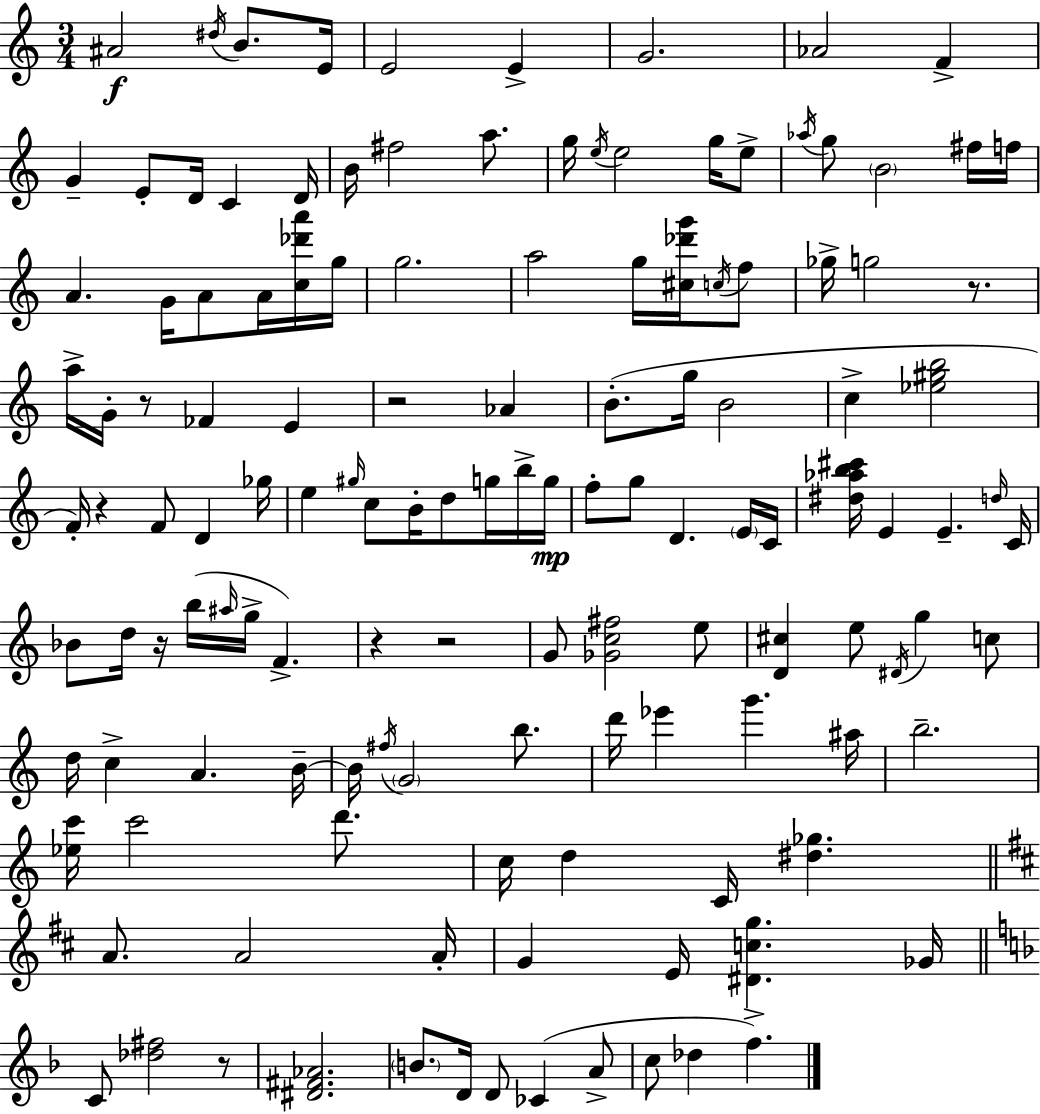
{
  \clef treble
  \numericTimeSignature
  \time 3/4
  \key a \minor
  ais'2\f \acciaccatura { dis''16 } b'8. e'16 | e'2 e'4-> | g'2. | aes'2 f'4-> | \break g'4-- e'8-. d'16 c'4 d'16 | b'16 fis''2 a''8. | g''16 \acciaccatura { e''16 } e''2 g''16 e''8-> | \acciaccatura { aes''16 } g''8 \parenthesize b'2 fis''16 f''16 | \break a'4. g'16 a'8 a'16 <c'' des''' a'''>16 g''16 | g''2. | a''2 g''16 <cis'' des''' g'''>16 \acciaccatura { c''16 } f''8 | ges''16-> g''2 r8. | \break a''16-> g'16-. r8 fes'4 e'4 | r2 aes'4 | b'8.-.( g''16 b'2 | c''4-> <ees'' gis'' b''>2 | \break f'16-.) r4 f'8 d'4 ges''16 | e''4 \grace { gis''16 } c''8 b'16-. d''8 g''16 b''16-> g''16\mp | f''8-. g''8 d'4. \parenthesize e'16 c'16 | <dis'' aes'' b'' cis'''>16 e'4 e'4.-- \grace { d''16 } c'16 | \break bes'8 d''16 r16 b''16( \grace { ais''16 } g''16-> f'4.->) | r4 r2 | g'8 <ges' c'' fis''>2 e''8 | <d' cis''>4 e''8 \acciaccatura { dis'16 } g''4 c''8 | \break d''16 c''4-> a'4. b'16--~ | b'16 \acciaccatura { fis''16 } \parenthesize g'2 b''8. | d'''16 ees'''4 g'''4. ais''16 | b''2.-- | \break <ees'' c'''>16 c'''2 d'''8. | c''16 d''4 c'16 <dis'' ges''>4. | \bar "||" \break \key d \major a'8. a'2 a'16-. | g'4 e'16 <dis' c'' g''>4. ges'16 | \bar "||" \break \key d \minor c'8 <des'' fis''>2 r8 | <dis' fis' aes'>2. | \parenthesize b'8. d'16 d'8 ces'4( a'8-> | c''8 des''4 f''4.->) | \break \bar "|."
}